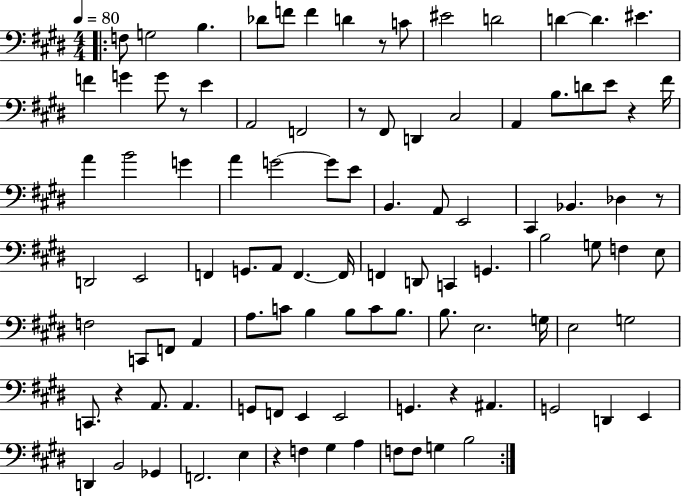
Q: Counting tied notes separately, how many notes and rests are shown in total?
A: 102